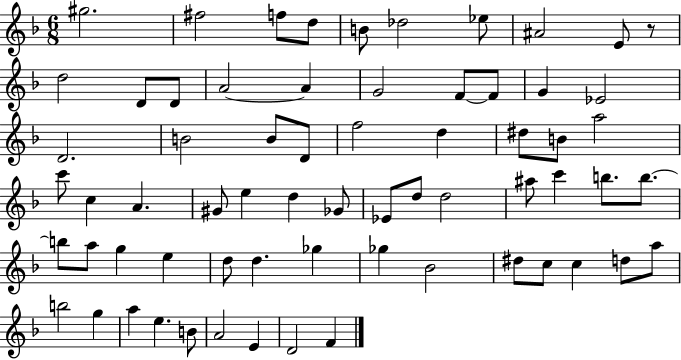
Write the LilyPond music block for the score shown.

{
  \clef treble
  \numericTimeSignature
  \time 6/8
  \key f \major
  gis''2. | fis''2 f''8 d''8 | b'8 des''2 ees''8 | ais'2 e'8 r8 | \break d''2 d'8 d'8 | a'2~ a'4 | g'2 f'8~ f'8 | g'4 ees'2 | \break d'2. | b'2 b'8 d'8 | f''2 d''4 | dis''8 b'8 a''2 | \break c'''8 c''4 a'4. | gis'8 e''4 d''4 ges'8 | ees'8 d''8 d''2 | ais''8 c'''4 b''8. b''8.~ | \break b''8 a''8 g''4 e''4 | d''8 d''4. ges''4 | ges''4 bes'2 | dis''8 c''8 c''4 d''8 a''8 | \break b''2 g''4 | a''4 e''4. b'8 | a'2 e'4 | d'2 f'4 | \break \bar "|."
}